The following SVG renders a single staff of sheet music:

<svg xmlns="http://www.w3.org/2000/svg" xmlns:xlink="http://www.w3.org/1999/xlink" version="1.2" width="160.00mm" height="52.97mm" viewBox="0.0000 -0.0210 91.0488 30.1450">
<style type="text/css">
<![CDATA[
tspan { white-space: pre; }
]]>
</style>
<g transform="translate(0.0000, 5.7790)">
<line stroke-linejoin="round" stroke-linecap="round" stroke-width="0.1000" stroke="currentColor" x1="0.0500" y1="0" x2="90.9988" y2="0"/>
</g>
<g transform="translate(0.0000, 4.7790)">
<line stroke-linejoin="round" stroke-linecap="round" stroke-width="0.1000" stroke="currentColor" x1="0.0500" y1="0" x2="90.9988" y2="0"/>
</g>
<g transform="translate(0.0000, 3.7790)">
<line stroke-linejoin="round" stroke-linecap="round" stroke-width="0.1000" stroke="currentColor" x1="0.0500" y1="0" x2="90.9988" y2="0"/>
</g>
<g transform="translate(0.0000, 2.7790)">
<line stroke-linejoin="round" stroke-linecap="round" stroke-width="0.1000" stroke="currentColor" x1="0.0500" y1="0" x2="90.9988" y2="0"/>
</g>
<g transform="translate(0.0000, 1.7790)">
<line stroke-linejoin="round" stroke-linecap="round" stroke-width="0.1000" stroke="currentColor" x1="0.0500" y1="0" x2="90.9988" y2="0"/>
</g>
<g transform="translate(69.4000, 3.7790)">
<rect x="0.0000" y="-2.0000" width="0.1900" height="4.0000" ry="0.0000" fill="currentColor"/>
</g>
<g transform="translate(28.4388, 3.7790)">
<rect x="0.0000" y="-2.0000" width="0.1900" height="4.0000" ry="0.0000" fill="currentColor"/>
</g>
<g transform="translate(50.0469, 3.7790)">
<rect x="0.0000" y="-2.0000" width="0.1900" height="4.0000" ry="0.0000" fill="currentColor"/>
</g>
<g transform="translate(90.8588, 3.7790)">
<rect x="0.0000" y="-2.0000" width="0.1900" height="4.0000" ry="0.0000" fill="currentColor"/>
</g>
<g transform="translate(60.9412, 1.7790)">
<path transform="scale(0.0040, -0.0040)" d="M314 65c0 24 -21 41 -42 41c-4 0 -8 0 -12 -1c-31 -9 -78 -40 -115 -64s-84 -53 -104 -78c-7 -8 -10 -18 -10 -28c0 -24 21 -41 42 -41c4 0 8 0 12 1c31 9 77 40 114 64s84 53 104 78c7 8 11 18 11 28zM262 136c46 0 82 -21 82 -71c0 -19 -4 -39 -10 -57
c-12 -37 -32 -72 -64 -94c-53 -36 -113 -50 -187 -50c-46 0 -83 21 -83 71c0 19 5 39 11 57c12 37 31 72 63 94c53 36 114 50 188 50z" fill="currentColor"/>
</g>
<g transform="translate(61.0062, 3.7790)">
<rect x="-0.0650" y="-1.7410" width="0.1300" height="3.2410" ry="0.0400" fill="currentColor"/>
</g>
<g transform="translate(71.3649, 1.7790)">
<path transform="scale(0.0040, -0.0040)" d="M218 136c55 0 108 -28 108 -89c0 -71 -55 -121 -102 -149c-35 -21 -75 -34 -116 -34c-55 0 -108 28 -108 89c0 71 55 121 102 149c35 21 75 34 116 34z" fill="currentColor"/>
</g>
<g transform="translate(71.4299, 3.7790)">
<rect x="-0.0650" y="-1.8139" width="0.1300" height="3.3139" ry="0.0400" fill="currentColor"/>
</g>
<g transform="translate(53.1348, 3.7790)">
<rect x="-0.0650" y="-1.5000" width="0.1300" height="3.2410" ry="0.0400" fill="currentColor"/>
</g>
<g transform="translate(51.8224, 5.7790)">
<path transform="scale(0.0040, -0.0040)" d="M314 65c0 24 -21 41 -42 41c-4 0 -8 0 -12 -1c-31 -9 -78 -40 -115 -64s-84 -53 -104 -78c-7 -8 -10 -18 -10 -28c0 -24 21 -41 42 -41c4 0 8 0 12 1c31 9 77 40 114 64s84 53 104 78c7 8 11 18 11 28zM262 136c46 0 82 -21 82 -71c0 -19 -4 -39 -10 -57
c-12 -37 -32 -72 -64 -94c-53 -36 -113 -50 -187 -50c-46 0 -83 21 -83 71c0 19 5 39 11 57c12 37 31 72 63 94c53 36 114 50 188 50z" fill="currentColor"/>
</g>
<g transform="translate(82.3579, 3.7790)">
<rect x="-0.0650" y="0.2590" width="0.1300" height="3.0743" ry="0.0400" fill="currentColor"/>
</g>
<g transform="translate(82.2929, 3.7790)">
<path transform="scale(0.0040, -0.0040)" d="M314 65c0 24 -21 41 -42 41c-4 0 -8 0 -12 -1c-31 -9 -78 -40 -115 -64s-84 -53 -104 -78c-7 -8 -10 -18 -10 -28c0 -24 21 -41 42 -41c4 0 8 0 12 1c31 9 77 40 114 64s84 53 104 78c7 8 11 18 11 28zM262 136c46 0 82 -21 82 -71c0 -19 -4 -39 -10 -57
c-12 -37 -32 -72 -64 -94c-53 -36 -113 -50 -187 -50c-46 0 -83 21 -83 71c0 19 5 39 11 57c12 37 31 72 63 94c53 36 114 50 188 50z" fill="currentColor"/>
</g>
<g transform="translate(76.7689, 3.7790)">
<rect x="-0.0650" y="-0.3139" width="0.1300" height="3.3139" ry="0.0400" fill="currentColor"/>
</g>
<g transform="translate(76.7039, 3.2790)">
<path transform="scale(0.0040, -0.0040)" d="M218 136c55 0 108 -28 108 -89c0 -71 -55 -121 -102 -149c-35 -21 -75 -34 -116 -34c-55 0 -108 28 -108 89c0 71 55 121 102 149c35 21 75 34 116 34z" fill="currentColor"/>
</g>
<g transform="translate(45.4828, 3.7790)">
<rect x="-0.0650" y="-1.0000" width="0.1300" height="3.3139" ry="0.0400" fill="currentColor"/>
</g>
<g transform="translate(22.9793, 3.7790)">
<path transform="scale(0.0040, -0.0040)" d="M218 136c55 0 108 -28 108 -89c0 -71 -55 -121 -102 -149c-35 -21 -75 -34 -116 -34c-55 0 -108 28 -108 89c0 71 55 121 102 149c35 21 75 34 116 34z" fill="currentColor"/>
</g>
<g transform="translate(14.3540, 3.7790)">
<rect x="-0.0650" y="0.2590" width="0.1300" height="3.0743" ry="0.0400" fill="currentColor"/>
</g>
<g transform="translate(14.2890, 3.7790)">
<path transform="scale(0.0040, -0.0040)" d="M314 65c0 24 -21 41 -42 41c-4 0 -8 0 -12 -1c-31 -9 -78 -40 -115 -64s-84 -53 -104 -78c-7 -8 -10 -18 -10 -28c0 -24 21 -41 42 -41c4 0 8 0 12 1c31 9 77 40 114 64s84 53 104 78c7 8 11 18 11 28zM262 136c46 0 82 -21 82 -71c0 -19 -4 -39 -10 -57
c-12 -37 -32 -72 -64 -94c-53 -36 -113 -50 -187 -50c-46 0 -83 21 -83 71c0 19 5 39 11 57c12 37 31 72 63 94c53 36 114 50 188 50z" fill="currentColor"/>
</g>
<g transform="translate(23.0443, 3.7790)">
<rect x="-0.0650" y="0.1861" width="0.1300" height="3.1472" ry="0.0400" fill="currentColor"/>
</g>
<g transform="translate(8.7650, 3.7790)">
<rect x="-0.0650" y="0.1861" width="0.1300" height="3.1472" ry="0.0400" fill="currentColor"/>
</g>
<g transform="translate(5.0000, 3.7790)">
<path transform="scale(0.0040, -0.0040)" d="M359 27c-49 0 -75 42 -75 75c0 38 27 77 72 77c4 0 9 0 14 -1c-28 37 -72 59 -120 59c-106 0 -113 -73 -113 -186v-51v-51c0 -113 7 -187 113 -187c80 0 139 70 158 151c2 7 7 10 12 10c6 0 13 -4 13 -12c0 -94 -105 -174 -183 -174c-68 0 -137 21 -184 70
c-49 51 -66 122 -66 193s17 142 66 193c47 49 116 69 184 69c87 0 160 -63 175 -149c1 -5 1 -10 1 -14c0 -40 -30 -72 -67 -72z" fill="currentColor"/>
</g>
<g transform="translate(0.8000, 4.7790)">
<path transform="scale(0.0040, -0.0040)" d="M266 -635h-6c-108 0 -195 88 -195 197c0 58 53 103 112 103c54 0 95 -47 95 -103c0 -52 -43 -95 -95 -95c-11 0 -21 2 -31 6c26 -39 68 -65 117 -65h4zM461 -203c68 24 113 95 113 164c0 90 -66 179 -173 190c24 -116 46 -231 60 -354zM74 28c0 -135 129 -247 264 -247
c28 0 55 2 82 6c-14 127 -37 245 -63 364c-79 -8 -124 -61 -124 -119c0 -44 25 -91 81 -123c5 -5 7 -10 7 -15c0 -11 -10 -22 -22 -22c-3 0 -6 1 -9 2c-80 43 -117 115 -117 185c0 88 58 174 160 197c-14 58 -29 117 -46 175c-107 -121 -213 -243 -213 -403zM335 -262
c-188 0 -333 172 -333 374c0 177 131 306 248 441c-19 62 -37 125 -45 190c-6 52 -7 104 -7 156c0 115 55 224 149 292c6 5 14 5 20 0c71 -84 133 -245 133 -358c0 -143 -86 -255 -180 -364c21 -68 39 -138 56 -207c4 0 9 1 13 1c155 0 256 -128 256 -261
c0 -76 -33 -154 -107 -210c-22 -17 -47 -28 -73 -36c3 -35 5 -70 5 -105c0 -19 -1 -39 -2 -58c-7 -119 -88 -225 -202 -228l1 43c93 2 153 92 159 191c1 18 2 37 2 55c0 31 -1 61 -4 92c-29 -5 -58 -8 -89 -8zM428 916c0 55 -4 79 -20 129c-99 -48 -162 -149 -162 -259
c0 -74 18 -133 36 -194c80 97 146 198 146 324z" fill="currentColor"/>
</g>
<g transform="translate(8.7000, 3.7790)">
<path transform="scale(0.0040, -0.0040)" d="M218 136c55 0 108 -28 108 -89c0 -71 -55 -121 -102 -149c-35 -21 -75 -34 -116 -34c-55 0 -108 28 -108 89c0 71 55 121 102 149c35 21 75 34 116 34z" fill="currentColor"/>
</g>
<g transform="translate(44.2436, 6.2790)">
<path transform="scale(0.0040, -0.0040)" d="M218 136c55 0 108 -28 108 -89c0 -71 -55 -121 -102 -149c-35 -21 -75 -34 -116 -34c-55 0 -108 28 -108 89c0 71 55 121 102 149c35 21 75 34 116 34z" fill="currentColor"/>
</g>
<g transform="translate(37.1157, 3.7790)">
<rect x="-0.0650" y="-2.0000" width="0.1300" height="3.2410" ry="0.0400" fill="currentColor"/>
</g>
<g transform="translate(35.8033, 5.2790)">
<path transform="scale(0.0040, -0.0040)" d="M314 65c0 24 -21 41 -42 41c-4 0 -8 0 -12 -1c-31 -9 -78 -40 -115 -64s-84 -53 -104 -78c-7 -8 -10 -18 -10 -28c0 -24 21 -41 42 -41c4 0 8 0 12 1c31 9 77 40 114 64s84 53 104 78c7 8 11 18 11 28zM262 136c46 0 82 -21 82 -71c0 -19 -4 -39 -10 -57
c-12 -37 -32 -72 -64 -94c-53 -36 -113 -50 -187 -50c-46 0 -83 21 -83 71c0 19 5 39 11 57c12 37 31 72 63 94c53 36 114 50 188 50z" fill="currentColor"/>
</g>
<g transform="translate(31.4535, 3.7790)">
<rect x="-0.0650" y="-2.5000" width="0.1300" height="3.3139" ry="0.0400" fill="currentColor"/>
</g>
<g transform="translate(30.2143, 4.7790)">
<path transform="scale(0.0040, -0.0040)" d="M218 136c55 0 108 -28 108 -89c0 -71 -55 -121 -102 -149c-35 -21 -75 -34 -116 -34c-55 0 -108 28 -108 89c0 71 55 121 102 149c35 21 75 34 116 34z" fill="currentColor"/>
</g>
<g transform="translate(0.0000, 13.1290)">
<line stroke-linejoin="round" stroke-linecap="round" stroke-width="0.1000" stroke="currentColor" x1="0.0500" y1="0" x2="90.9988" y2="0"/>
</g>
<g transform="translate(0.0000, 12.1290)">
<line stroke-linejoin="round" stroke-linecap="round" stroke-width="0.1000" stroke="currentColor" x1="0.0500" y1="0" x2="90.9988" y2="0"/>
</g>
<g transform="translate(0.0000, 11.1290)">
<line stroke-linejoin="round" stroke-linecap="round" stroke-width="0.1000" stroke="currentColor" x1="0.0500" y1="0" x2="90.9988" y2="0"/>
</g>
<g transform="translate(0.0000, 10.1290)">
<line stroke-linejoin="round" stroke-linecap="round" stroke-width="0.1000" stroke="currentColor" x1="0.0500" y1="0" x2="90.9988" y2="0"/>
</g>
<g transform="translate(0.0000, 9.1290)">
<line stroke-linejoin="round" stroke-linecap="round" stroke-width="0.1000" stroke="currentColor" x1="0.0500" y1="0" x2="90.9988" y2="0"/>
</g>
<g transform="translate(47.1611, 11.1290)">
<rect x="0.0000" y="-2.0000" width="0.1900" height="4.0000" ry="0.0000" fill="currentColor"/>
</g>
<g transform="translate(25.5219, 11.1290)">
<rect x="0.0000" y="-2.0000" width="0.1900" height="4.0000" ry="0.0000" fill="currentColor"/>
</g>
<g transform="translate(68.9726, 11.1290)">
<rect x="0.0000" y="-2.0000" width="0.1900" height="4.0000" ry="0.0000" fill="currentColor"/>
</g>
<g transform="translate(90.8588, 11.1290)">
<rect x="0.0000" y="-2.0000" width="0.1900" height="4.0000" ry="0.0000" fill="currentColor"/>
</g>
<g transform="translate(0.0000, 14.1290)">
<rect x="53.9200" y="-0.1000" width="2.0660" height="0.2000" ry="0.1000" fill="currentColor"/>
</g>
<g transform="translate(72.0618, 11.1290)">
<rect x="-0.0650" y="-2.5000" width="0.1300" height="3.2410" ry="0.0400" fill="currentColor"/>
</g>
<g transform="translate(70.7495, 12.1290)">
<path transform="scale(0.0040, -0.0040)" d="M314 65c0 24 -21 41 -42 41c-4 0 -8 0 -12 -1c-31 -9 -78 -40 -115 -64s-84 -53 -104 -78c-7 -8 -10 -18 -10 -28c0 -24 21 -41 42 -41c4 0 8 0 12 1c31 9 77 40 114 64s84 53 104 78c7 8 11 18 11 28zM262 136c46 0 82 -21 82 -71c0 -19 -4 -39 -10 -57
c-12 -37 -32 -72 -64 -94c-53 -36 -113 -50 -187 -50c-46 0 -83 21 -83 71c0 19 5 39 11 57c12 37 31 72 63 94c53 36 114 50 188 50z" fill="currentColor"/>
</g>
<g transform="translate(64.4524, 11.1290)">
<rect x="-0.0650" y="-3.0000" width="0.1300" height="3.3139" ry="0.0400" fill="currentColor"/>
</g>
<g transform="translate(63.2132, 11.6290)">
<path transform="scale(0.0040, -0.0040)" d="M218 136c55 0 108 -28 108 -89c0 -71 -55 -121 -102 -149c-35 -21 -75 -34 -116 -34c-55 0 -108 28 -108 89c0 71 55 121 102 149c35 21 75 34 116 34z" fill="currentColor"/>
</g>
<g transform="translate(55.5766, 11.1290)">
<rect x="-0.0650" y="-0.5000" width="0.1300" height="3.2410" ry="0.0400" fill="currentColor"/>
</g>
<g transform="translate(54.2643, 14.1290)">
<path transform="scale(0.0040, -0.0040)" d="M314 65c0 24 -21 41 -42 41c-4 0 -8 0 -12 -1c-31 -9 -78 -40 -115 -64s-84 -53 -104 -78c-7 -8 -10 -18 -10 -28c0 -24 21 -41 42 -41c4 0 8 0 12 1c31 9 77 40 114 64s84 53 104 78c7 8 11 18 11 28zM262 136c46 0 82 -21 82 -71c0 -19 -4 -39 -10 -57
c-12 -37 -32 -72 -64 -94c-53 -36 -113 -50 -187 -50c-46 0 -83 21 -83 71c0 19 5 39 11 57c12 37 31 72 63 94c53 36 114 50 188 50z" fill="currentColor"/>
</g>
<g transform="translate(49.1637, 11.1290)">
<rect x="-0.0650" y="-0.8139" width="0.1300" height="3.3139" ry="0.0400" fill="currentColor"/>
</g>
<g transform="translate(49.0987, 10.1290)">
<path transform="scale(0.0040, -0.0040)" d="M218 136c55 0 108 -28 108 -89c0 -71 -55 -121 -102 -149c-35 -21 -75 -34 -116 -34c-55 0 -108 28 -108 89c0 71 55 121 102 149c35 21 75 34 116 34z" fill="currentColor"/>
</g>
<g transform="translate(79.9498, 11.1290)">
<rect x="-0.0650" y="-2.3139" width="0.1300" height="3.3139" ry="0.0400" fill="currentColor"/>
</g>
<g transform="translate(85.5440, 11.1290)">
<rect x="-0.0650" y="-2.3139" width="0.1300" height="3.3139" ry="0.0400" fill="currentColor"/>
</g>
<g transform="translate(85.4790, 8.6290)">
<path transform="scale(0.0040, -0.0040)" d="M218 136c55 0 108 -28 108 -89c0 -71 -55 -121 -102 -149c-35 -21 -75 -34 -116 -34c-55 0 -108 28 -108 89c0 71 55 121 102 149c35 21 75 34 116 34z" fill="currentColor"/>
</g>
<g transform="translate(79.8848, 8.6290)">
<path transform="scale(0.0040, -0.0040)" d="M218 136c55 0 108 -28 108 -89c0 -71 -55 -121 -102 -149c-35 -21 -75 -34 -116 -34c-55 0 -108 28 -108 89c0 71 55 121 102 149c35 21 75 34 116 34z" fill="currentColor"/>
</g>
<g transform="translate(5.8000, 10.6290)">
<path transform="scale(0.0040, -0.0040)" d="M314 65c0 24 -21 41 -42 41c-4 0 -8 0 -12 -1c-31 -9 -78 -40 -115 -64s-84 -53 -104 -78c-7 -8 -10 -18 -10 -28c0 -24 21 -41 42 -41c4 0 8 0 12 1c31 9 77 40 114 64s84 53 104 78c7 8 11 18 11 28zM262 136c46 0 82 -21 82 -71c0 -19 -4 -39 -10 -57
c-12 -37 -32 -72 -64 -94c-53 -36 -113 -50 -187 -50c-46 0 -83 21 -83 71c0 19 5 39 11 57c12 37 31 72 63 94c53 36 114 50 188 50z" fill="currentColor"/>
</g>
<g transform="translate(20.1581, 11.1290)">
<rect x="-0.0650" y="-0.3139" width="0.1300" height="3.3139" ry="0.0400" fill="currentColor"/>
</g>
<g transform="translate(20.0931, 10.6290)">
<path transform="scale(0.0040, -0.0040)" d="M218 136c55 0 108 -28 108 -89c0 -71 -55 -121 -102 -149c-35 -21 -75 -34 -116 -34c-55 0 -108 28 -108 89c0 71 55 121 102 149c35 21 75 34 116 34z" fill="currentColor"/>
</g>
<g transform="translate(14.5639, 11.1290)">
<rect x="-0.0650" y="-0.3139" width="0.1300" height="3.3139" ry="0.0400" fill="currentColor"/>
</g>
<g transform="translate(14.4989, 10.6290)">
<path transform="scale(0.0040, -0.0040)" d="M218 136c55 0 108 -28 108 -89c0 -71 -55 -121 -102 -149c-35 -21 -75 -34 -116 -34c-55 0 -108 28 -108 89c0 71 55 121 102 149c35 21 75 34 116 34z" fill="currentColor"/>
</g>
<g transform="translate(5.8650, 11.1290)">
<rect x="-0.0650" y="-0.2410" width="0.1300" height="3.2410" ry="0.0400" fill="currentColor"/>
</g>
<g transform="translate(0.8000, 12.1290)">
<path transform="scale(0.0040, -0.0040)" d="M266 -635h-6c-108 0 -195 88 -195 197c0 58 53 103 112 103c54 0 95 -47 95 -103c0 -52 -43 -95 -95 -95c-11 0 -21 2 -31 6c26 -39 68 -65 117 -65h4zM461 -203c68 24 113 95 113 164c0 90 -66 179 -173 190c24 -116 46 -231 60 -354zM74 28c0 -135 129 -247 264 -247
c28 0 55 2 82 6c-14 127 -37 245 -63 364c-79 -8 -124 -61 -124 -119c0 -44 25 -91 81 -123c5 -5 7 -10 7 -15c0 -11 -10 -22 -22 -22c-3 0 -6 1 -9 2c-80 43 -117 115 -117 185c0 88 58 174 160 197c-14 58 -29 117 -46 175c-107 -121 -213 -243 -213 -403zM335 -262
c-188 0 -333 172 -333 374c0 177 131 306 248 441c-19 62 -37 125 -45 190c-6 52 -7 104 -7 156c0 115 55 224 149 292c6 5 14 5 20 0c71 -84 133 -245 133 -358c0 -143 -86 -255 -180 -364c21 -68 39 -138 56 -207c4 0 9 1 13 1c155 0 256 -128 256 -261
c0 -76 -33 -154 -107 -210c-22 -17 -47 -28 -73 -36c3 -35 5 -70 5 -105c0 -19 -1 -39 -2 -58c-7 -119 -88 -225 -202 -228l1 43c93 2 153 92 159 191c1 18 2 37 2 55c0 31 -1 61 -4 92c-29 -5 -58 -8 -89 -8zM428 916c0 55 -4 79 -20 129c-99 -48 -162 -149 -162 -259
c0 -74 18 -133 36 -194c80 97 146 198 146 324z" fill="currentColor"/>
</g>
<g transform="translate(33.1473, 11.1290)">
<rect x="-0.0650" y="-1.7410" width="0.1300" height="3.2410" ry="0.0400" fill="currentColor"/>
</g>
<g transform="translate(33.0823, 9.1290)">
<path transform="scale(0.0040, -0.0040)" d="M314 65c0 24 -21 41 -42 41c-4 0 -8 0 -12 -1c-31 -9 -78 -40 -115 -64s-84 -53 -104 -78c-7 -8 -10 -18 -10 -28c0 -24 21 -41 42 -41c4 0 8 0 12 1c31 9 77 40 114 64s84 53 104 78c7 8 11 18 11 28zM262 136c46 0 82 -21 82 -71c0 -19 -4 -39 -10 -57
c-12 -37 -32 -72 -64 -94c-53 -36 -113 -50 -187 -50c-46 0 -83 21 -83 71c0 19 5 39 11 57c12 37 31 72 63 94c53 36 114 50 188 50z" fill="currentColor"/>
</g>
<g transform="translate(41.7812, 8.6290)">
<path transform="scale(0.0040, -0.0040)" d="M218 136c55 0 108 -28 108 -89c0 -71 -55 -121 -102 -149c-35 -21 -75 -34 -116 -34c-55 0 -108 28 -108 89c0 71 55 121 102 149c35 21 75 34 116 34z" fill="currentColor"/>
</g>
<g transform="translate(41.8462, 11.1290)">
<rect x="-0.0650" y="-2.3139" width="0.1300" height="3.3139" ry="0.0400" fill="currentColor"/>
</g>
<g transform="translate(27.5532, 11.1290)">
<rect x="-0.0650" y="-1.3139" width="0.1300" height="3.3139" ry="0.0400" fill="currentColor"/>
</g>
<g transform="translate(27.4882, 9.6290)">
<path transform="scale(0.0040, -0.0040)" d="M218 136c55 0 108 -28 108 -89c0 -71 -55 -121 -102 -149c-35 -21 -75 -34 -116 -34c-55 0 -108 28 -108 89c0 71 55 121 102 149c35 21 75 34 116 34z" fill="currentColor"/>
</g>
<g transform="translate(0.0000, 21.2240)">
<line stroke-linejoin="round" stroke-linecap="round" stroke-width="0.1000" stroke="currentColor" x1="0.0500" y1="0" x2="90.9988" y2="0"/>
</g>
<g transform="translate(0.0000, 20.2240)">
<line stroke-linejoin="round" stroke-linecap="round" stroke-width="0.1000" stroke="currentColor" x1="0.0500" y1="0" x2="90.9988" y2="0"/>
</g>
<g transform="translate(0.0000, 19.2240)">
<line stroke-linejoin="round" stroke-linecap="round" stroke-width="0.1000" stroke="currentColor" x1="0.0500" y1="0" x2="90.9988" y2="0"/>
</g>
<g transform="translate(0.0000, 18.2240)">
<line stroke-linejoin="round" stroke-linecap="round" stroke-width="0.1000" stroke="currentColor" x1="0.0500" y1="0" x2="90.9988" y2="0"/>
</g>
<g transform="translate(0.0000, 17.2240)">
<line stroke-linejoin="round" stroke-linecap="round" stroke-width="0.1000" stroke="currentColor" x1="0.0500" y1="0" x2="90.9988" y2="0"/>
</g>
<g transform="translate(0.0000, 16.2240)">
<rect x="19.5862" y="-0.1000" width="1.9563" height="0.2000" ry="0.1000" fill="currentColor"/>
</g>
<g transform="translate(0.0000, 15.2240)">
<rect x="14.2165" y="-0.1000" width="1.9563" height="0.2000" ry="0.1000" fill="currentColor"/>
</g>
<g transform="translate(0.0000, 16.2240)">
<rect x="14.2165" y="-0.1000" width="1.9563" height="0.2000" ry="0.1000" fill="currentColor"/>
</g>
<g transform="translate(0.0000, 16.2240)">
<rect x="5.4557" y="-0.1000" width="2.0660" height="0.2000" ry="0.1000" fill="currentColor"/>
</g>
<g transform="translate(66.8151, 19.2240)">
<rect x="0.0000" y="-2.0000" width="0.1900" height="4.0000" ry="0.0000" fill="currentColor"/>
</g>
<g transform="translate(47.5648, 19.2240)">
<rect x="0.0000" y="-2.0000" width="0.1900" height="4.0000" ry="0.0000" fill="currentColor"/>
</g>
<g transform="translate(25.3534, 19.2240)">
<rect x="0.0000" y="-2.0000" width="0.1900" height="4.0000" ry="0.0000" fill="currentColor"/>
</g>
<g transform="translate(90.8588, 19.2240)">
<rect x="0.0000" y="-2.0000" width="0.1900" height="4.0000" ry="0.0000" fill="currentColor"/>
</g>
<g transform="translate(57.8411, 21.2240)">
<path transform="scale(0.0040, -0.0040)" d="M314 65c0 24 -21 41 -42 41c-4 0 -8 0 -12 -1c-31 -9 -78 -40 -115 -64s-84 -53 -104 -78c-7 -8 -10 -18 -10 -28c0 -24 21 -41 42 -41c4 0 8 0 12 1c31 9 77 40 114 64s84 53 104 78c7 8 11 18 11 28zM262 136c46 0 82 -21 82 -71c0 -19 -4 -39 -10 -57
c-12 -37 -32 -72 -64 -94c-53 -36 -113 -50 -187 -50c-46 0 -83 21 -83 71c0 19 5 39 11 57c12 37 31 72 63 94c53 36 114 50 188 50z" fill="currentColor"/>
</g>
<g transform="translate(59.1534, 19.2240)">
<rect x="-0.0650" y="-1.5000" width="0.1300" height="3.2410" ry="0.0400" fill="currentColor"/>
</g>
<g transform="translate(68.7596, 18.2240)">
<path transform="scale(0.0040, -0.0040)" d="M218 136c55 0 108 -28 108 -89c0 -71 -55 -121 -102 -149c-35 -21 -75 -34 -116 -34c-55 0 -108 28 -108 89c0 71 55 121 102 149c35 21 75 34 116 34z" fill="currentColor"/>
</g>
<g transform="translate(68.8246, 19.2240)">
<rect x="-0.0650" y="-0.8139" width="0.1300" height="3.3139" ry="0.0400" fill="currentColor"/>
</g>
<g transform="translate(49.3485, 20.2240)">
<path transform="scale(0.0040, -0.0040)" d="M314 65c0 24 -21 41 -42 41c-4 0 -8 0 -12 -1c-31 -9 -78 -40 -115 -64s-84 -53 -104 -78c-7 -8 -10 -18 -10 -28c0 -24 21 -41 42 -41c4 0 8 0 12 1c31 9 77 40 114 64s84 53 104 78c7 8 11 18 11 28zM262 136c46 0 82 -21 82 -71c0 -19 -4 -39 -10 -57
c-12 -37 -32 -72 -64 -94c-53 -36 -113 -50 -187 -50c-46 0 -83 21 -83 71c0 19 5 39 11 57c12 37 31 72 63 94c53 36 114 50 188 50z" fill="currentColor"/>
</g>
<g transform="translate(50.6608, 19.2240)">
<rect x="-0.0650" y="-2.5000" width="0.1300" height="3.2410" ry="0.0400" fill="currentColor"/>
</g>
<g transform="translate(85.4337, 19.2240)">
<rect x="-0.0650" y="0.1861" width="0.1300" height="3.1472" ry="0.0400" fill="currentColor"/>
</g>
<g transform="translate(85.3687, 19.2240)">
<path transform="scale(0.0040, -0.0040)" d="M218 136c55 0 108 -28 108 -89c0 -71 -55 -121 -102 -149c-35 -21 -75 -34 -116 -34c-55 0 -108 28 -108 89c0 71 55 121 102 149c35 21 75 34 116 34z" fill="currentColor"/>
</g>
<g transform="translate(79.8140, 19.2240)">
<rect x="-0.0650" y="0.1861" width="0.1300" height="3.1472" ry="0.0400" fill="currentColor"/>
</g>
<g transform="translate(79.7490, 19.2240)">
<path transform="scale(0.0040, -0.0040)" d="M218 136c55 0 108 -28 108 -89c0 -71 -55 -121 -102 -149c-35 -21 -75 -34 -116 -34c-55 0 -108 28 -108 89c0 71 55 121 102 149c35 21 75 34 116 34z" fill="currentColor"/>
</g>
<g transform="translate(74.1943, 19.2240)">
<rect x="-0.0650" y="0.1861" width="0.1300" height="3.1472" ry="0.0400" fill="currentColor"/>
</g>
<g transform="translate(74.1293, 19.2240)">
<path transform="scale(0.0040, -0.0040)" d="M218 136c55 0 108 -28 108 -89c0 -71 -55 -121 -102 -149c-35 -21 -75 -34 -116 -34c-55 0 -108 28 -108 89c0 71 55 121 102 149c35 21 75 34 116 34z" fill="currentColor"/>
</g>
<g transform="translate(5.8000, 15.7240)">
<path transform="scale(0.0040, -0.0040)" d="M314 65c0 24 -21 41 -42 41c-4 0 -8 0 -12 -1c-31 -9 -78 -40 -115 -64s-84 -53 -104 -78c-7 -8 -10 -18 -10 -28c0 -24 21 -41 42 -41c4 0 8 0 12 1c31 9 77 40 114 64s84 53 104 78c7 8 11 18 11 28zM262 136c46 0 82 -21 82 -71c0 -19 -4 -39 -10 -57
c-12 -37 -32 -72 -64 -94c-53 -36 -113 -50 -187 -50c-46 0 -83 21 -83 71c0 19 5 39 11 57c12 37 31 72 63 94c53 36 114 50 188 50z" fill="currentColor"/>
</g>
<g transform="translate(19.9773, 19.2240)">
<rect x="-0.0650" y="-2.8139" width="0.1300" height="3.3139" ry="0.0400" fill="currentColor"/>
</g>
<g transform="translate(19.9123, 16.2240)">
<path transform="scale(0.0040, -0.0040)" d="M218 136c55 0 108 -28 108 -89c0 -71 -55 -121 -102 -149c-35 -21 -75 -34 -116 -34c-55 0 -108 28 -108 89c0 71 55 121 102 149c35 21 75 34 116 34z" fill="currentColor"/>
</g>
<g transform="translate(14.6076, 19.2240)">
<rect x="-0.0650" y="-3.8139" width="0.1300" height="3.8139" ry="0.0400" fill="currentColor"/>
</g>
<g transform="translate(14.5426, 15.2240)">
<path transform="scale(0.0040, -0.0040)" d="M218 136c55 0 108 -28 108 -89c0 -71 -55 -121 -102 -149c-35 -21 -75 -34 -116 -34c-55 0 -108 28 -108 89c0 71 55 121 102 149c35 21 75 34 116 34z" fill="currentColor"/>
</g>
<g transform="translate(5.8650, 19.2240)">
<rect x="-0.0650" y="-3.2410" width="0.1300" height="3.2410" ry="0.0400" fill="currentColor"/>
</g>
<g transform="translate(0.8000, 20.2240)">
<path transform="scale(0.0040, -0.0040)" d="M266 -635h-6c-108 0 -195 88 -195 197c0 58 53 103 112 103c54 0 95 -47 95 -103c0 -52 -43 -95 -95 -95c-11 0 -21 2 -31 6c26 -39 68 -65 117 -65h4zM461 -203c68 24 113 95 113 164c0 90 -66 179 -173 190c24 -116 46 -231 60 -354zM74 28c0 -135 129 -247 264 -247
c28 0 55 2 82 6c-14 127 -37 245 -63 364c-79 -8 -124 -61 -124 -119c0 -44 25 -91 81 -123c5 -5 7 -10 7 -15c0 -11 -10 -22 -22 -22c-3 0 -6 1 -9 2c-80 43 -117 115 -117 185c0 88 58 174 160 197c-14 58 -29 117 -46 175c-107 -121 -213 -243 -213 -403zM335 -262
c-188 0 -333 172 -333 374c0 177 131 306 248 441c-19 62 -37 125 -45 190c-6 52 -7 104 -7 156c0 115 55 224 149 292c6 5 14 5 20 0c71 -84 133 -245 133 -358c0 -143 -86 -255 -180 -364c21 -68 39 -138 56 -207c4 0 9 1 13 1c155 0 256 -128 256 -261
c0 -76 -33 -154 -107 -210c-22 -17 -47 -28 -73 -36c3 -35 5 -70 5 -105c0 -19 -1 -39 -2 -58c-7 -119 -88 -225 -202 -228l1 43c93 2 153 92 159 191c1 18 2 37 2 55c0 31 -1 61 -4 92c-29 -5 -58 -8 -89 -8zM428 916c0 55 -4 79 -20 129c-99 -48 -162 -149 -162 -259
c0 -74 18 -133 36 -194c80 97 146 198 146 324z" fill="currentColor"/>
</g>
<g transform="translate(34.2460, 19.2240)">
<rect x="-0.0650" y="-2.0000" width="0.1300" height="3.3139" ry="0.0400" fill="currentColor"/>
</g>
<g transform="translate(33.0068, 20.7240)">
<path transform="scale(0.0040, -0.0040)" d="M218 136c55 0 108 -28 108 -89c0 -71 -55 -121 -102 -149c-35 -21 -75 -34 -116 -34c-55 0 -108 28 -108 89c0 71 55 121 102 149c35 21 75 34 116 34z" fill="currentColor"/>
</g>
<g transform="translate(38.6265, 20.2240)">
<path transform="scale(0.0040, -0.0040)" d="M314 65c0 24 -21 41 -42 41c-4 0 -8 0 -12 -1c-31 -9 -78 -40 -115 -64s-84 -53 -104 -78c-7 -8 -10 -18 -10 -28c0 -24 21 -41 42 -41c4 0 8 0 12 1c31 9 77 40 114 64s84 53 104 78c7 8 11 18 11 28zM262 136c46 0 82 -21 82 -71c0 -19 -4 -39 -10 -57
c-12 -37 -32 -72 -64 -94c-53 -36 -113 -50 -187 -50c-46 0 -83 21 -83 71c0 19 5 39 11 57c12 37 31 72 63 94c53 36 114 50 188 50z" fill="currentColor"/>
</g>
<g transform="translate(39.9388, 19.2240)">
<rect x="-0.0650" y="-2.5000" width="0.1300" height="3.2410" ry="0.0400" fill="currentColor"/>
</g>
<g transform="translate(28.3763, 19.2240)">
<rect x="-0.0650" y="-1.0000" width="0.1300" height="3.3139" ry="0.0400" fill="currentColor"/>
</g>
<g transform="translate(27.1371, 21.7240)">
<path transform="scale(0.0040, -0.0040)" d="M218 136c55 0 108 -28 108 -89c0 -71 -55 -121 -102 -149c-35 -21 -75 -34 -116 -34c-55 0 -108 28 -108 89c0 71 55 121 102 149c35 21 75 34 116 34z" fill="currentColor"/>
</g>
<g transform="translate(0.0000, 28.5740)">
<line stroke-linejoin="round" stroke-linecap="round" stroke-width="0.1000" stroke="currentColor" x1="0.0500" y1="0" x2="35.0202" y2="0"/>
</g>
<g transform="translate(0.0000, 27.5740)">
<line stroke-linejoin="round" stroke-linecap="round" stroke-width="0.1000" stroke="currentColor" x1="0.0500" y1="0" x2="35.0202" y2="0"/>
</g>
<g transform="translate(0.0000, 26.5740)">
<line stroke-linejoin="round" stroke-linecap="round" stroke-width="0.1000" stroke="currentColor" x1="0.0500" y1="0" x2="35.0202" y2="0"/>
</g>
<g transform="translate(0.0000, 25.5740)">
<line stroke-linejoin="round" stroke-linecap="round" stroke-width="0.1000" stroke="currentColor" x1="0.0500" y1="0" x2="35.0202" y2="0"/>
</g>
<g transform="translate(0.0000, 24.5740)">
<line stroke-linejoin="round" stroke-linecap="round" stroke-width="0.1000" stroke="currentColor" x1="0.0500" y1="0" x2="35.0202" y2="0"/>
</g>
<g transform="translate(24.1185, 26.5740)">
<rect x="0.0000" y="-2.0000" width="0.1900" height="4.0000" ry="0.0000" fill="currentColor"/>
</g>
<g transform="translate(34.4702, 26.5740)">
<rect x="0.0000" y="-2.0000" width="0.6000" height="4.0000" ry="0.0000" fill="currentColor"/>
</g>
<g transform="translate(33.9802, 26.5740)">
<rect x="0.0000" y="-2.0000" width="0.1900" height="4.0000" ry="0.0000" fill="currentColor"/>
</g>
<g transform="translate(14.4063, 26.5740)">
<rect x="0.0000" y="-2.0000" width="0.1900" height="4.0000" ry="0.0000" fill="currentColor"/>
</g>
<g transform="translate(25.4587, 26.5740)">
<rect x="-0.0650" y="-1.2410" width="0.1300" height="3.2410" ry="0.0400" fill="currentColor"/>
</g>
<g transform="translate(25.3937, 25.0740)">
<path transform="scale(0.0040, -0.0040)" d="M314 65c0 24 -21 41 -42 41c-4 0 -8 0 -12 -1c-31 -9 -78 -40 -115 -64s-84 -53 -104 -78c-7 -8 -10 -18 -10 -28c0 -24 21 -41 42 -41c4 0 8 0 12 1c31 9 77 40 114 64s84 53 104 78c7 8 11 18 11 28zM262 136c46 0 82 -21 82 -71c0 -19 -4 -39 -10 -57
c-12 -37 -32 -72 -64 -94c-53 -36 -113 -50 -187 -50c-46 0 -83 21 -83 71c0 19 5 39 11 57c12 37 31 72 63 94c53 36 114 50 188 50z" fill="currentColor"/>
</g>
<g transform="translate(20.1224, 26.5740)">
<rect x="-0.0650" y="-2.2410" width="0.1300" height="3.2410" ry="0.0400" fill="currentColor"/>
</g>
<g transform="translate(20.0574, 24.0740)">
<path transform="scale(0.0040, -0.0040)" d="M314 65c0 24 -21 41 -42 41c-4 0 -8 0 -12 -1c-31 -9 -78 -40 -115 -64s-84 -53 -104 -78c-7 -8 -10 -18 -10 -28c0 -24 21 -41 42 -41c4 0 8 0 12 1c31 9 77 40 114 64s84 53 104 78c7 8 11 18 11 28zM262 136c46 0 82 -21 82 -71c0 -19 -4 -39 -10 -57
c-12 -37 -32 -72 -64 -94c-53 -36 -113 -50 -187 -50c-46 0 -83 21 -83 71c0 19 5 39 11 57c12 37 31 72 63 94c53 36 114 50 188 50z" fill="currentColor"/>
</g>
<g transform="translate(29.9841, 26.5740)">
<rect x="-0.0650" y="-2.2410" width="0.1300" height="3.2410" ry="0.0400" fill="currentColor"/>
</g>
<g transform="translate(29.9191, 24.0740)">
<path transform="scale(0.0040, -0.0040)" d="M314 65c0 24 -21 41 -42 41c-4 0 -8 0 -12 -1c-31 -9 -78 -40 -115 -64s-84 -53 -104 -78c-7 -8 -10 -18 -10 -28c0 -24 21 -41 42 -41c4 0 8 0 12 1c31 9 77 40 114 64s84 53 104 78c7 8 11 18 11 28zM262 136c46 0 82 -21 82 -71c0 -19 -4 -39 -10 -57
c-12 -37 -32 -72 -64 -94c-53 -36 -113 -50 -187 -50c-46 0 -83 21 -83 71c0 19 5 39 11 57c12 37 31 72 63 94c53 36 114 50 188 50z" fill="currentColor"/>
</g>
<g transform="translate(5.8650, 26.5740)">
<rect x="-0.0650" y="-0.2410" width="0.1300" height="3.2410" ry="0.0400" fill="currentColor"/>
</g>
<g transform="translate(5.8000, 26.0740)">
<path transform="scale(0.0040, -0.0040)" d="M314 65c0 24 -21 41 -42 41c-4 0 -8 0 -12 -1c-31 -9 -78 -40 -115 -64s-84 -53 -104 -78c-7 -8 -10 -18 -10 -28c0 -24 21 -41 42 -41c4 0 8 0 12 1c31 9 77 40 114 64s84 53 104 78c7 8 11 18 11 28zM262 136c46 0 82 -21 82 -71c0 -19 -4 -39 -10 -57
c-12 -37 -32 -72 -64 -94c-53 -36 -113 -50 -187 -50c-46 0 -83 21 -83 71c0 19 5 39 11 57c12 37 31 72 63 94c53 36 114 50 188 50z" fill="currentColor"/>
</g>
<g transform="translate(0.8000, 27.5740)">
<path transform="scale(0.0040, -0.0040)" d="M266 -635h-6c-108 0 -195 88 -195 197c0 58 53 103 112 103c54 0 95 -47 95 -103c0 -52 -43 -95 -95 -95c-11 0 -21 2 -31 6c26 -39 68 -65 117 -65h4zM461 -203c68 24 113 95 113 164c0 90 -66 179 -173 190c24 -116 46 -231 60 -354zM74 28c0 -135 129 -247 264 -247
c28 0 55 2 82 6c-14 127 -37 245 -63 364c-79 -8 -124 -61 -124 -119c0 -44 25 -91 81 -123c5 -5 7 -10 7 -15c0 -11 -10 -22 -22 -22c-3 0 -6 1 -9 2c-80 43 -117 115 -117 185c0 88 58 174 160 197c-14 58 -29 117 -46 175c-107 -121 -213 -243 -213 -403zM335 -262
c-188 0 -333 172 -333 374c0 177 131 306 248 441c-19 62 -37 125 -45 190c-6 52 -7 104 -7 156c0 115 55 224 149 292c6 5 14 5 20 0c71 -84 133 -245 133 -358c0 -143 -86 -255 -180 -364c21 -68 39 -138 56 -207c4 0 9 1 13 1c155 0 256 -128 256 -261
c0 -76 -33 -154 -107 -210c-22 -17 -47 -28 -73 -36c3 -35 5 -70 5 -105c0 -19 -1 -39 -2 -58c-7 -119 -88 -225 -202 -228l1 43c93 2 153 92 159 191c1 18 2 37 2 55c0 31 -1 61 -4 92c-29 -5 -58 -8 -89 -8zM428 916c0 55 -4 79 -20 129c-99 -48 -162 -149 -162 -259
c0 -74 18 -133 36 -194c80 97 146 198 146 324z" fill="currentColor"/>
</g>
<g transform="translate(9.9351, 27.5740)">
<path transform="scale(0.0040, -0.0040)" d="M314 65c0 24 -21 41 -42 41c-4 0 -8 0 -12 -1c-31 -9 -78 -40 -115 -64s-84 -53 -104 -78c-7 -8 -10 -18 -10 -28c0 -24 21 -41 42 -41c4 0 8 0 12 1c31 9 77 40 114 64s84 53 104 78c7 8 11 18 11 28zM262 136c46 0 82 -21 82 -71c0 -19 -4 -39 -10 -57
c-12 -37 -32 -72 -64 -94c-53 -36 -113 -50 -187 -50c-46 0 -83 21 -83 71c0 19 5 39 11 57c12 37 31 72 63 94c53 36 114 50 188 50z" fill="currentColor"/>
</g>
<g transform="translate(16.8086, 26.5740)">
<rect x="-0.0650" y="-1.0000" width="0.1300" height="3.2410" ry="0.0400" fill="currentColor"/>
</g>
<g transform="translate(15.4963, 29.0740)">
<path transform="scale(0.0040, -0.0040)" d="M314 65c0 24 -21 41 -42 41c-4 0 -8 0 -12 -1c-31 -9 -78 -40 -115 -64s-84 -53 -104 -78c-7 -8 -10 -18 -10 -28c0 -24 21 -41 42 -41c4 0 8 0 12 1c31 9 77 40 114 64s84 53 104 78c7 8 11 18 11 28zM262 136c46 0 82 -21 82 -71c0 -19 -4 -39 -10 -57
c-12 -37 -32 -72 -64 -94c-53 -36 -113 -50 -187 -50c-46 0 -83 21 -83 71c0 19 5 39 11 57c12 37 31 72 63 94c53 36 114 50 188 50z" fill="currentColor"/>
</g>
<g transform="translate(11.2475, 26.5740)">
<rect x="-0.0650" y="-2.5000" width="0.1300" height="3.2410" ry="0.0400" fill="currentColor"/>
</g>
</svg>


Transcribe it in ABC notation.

X:1
T:
M:C
L:1/8
K:C
B2 B4 B2 | G2 F4 D2 | E4 f4 | f2 c2 B4 |
c4 c2 c2 | e2 f4 g2 | d2 C4 A2 | G4 g2 g2 |
b4 c'2 a2 | D2 F2 G4 | G4 E4 | d2 B2 B2 B2 |
c4 G4 | D4 g4 | e4 g4 |]